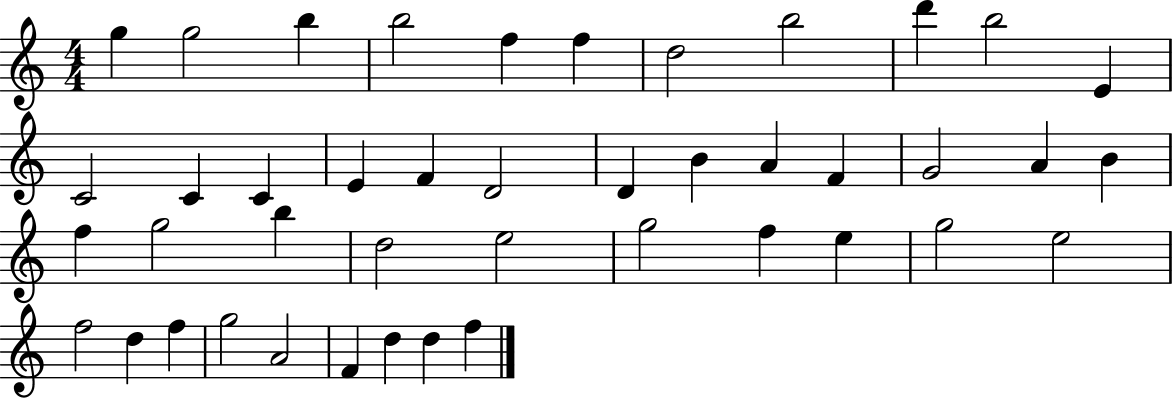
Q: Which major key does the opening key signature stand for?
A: C major